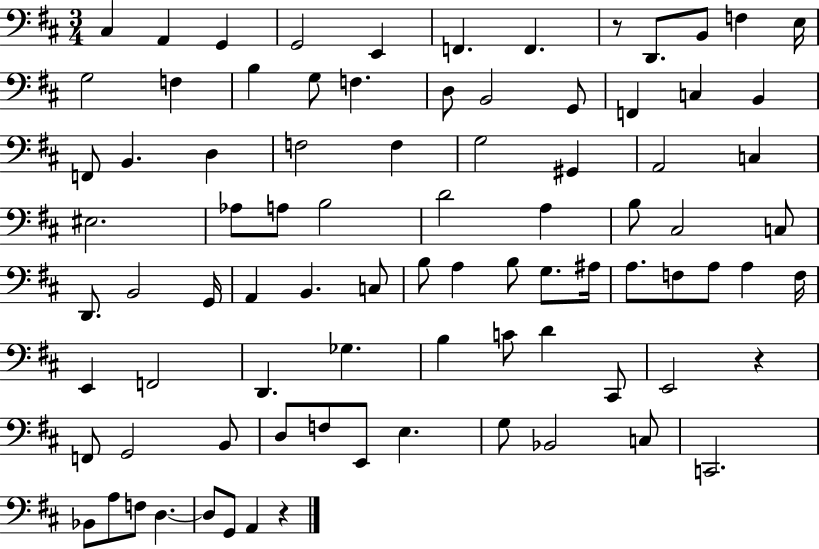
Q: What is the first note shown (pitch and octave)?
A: C#3